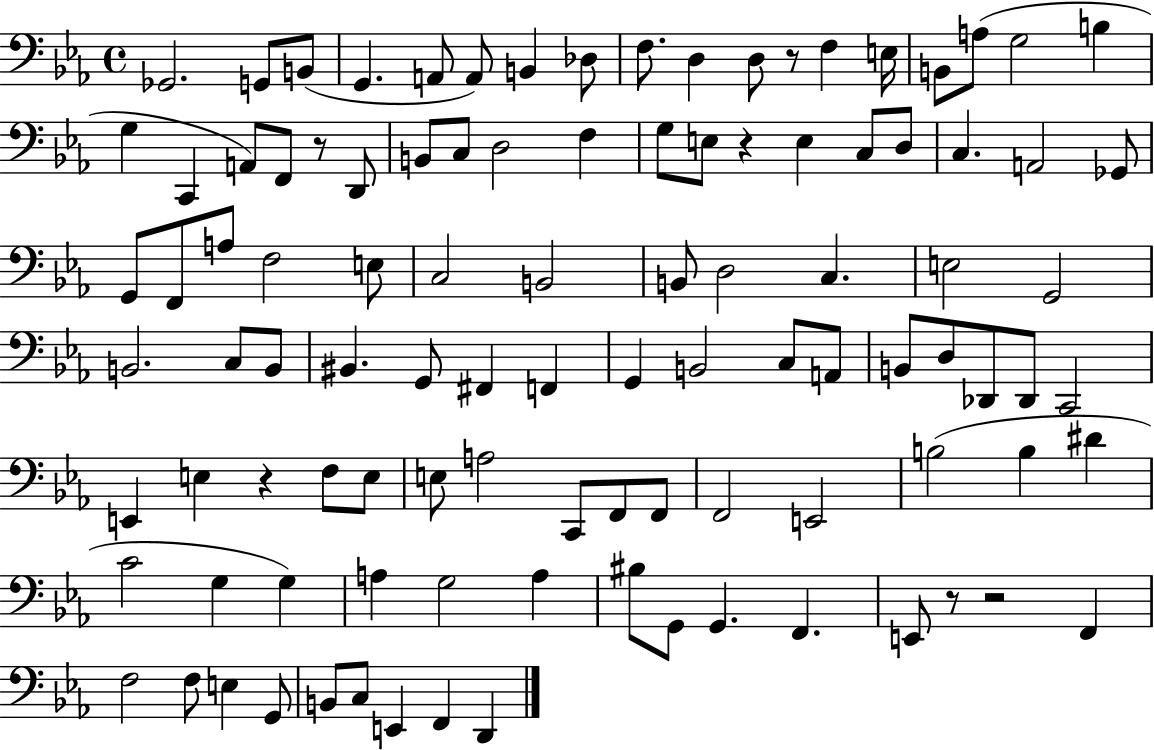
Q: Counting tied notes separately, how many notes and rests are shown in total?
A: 103